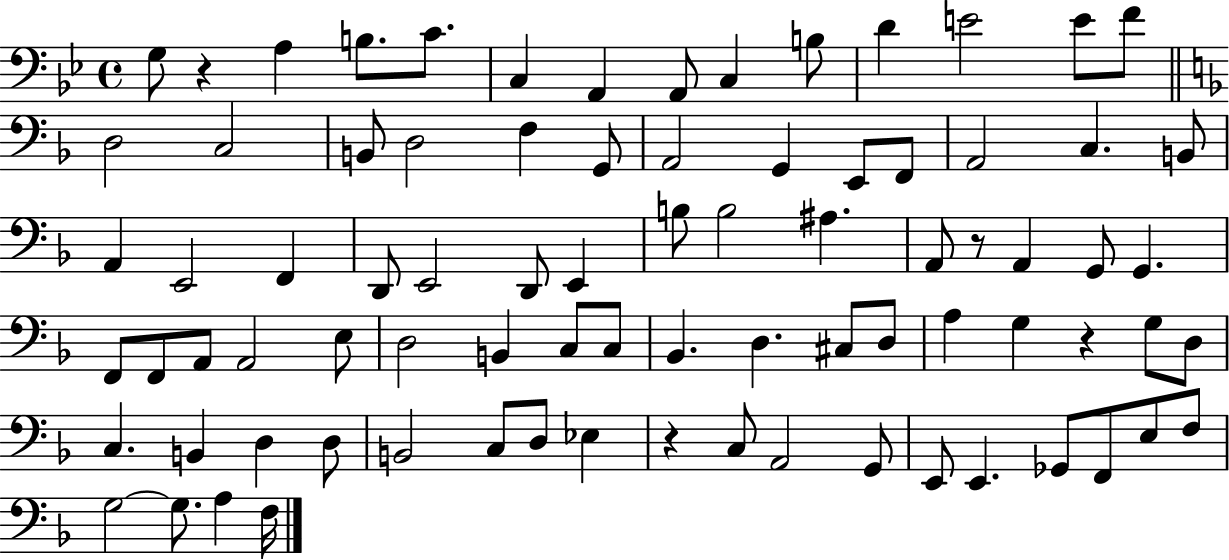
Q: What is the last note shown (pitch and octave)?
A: F3